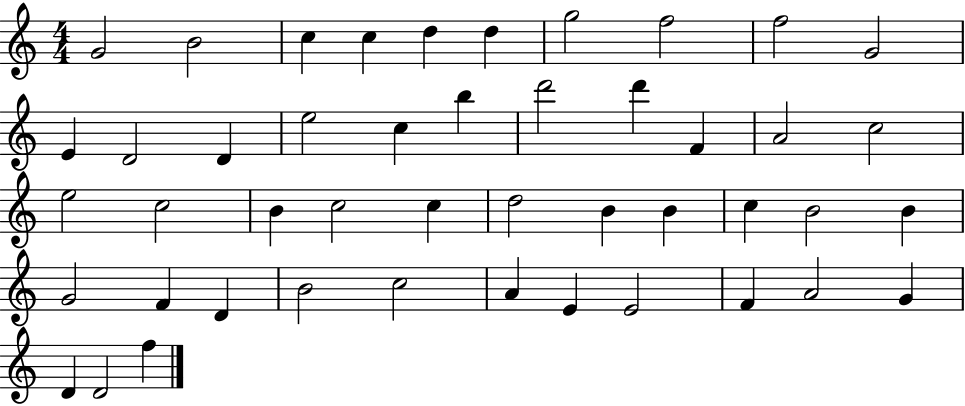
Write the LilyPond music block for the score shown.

{
  \clef treble
  \numericTimeSignature
  \time 4/4
  \key c \major
  g'2 b'2 | c''4 c''4 d''4 d''4 | g''2 f''2 | f''2 g'2 | \break e'4 d'2 d'4 | e''2 c''4 b''4 | d'''2 d'''4 f'4 | a'2 c''2 | \break e''2 c''2 | b'4 c''2 c''4 | d''2 b'4 b'4 | c''4 b'2 b'4 | \break g'2 f'4 d'4 | b'2 c''2 | a'4 e'4 e'2 | f'4 a'2 g'4 | \break d'4 d'2 f''4 | \bar "|."
}